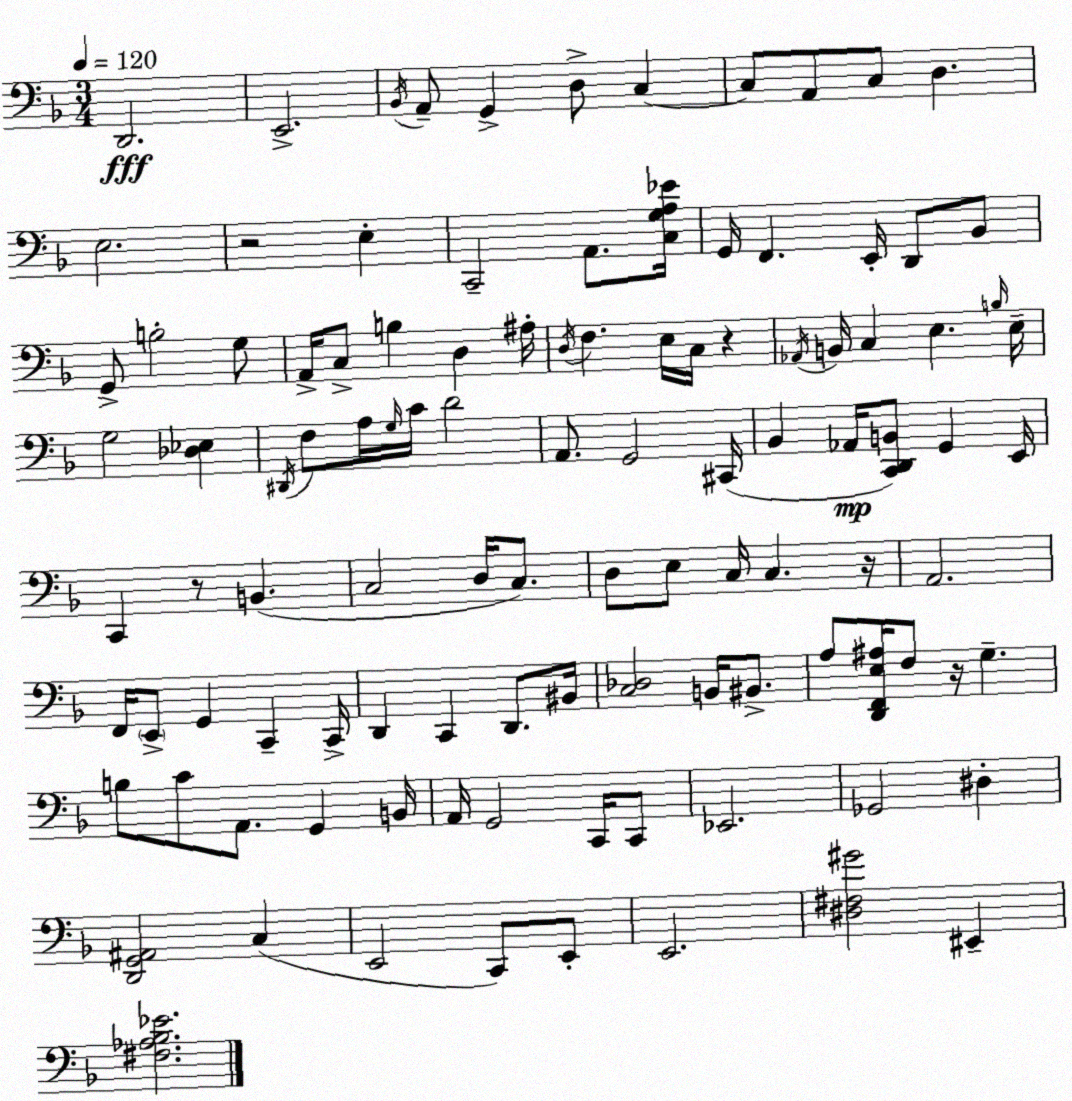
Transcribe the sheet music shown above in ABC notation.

X:1
T:
M:3/4
L:1/8
Q:1/4=120
K:Dm clef=bass
!fff!D,,6 | !accent!E,,6 | {/B,,/2} !tenuto!A,, !accent!G,,2 !accent!D, C,2- | C, A,, C, D,3 |
E,6 | z4 .E,2 | !tenuto!C,,4 A,,3/2 [C,G,A,_E]/2 | G,,/2 F,,3 .E,,/2 D,, B,, |
!accent!G,, .=B,4 G, | !accent!A,,/2 !accent!C, =B,2 D,2 .^A,/2 | {/D,/2} F,3 E,/2 C,/2 z2 | {/_A,,/2} =B,,/2 C,2 E,3 {=B,/2} !tenuto!E,/2 |
G,4 [_D,_E,]2 | {/^D,,/2} F, A,/2 {G,/2} C/2 =D4 | A,,3/2 G,,4 (^C,,/2 | B,,2 !mp!_A,,/2 [C,,D,,=B,,]) G,,2 E,,/2 |
C,,2 z (=B,,3 | C,4 D,/2 C,3/2) | D, E, C,/2 C,3 z/2 | A,,6 |
F,,/2 !accent!E,, G,,2 !tenuto!C,,2 !accent!C,,/2 | D,,2 C,,2 D,,3/2 ^B,,/2 | [C,_D,]4 =B,,/2 !accent!^B,,3/2 | A, [D,,F,,E,^A,]/2 F, z/2 !tenuto!G,3 |
=B, C A,,3/2 G,,2 =B,,/2 | A,,/2 G,,4 C,,/2 C,, | _E,,6 | _G,,4 .^D,2 |
[D,,G,,^A,,]4 (C,2 | E,,4 C,,) .E,, | E,,6 | [^D,^F,^G]4 !tenuto!^E,,2 |
[^F,_A,B,_E]6 |]